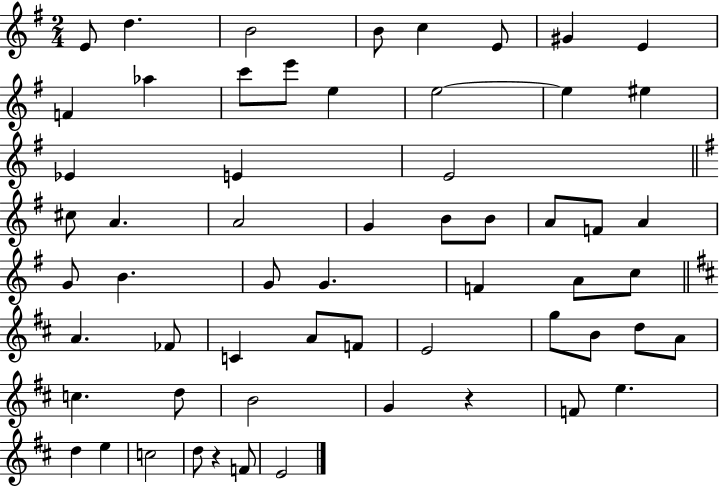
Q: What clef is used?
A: treble